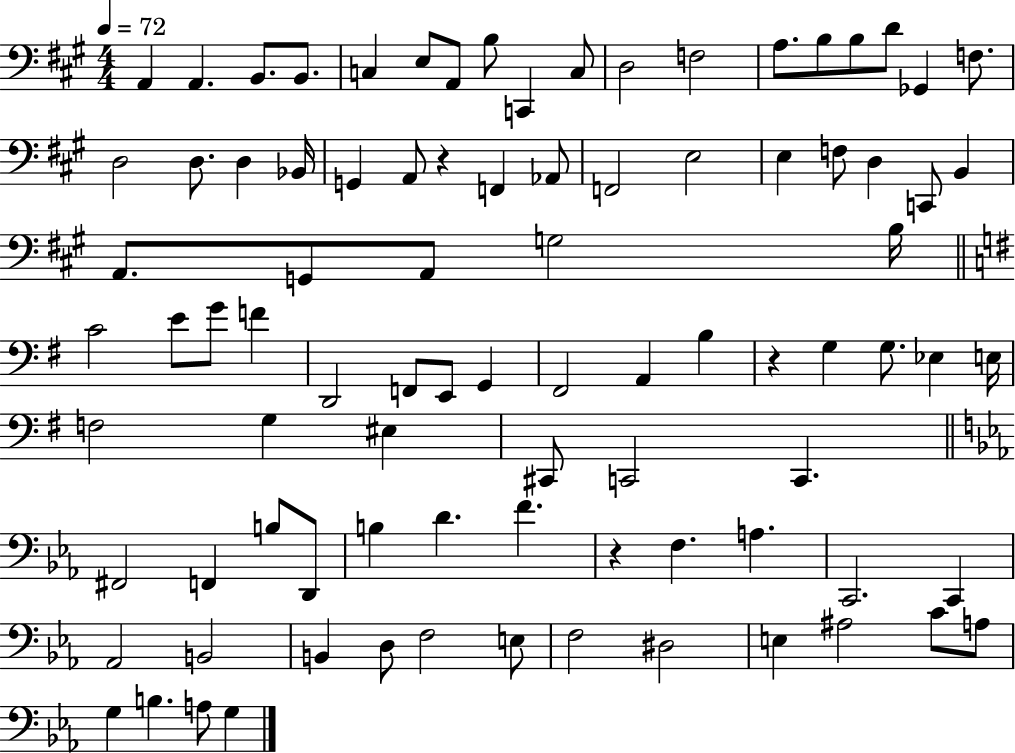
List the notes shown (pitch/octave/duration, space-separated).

A2/q A2/q. B2/e. B2/e. C3/q E3/e A2/e B3/e C2/q C3/e D3/h F3/h A3/e. B3/e B3/e D4/e Gb2/q F3/e. D3/h D3/e. D3/q Bb2/s G2/q A2/e R/q F2/q Ab2/e F2/h E3/h E3/q F3/e D3/q C2/e B2/q A2/e. G2/e A2/e G3/h B3/s C4/h E4/e G4/e F4/q D2/h F2/e E2/e G2/q F#2/h A2/q B3/q R/q G3/q G3/e. Eb3/q E3/s F3/h G3/q E#3/q C#2/e C2/h C2/q. F#2/h F2/q B3/e D2/e B3/q D4/q. F4/q. R/q F3/q. A3/q. C2/h. C2/q Ab2/h B2/h B2/q D3/e F3/h E3/e F3/h D#3/h E3/q A#3/h C4/e A3/e G3/q B3/q. A3/e G3/q